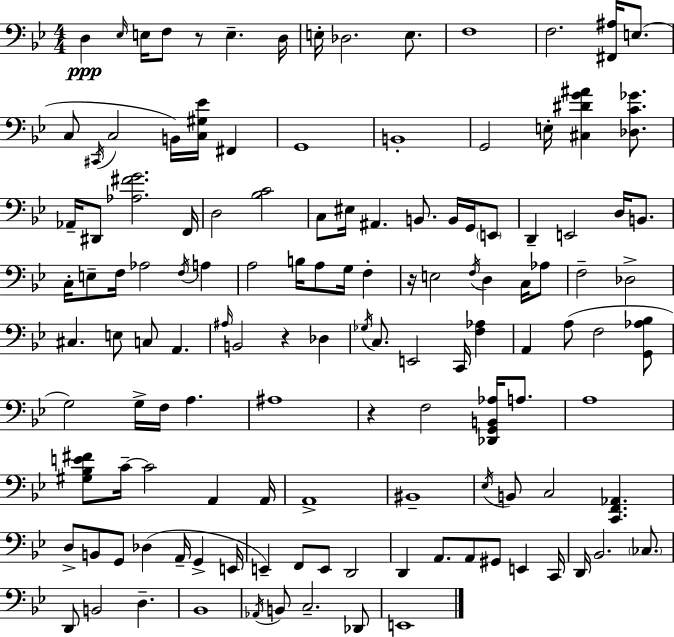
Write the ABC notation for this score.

X:1
T:
M:4/4
L:1/8
K:Bb clef=bass
!ppp!D,2 {E,/2} =E,/2 F, z !tenuto!=E,3 D,/2 | .=E,/2 _D,6 =E,3/2 | F,8 | F,6 [^F,,^A,]/2 (=E,3/2 |
C, {/^C,,/2} =C,4 =B,,/2) [=C,^G,E]/2 ^F,,2 | G,,8 | .=B,,8 | G,,4 .=E,/2 [^C,^DG^A]2 [_D,=C_G]3/2 |
!tenuto!_A,,/2 ^D,, [_A,^FG]6 =F,,/2 | D,4 [B,C]4 | C, ^E,/2 ^A,,3 =B,,3/2 =B,,/2 G,,/2 =E,, | !tenuto!D,,2 =E,,4 D,/2 =B,,3/2 |
.C,/2 !tenuto!=E, F,/2 _A,4 {/F,/2} =A,2 | A,4 =B,/2 A, G,/2 .F,2 | z/2 =E,4 {/F,/2} D,2 C,/2 _A, | !tenuto!F,4 !accent!_D,4 |
^C,3 =E, =C, A,,3 | {^A,/2} =B,,4 z2 _D,2 | {/_G,/2} C,3/2 =E,,4 C,,/2 [F,_A,]2 | A,,2 (A, F,4 [G,,_A,B,] |
G,4) !accent!G,/2 F,/2 A,3 | ^A,8 | z2 F,4 [_D,,G,,=B,,_A,]/2 =A,3/2 | A,8 |
[^G,B,=E^F] !tenuto!C/2- C4 A,,2 A,,/2 | !accent!A,,8 | !tenuto!^B,,8 | {/E,/2} =B,, C,4 [C,,F,,_A,,]3 |
!accent!D, =B,, G,, (_D,2 !tenuto!A,,/2 !accent!G,,2 =E,,/2 | !tenuto!=E,,2) F,, =E,, D,,4 | D,,2 A,,3/2 A,, ^G,, =E,,2 C,,/2 | D,,/2 B,,6 _C,3/2 |
D,, =B,,4 !tenuto!D,3 | B,,8 | {/_A,,/2} =B,, !tenuto!C,6 _D,, | =E,,8 |]